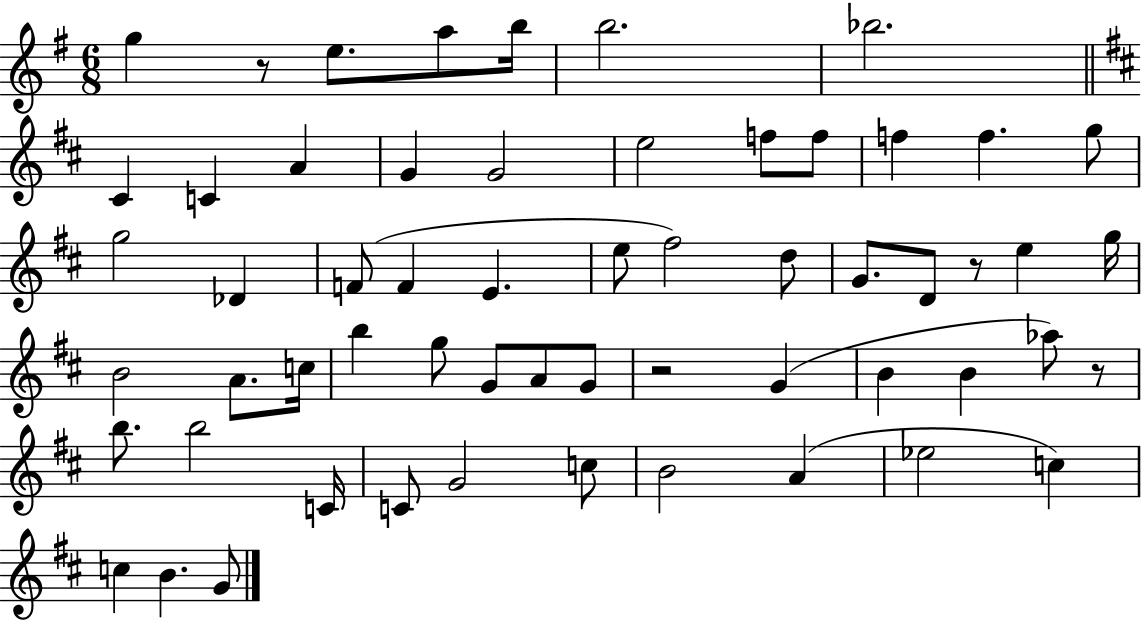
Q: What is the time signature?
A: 6/8